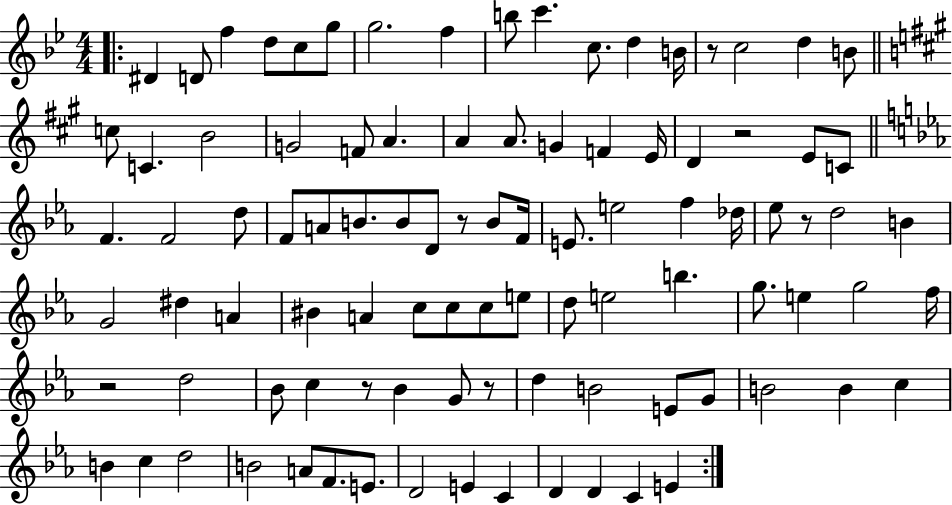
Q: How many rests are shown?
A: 7